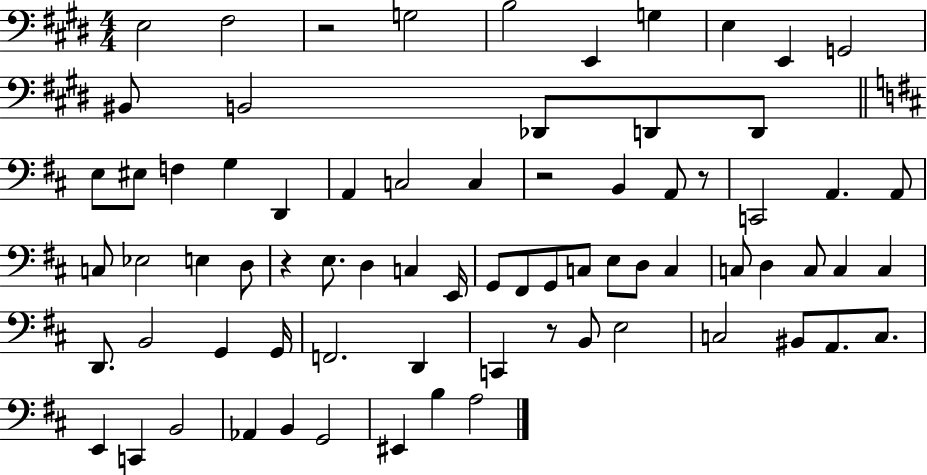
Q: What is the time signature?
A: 4/4